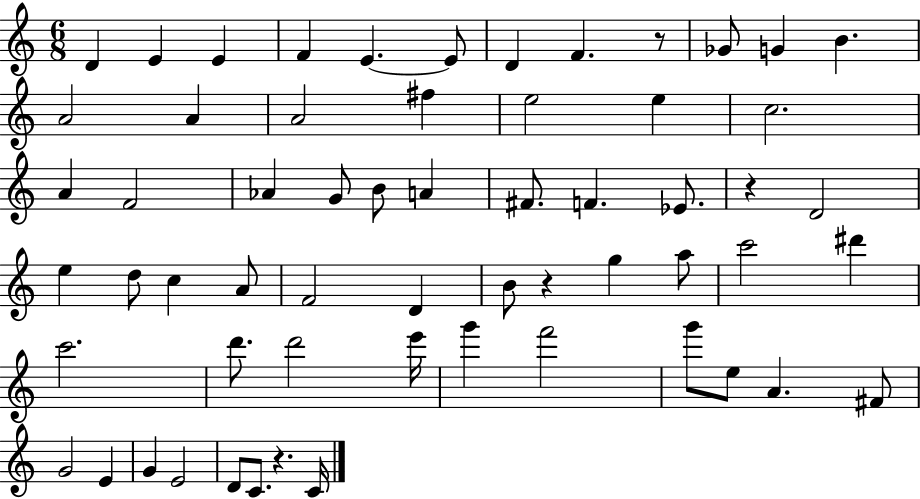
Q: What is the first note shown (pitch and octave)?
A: D4